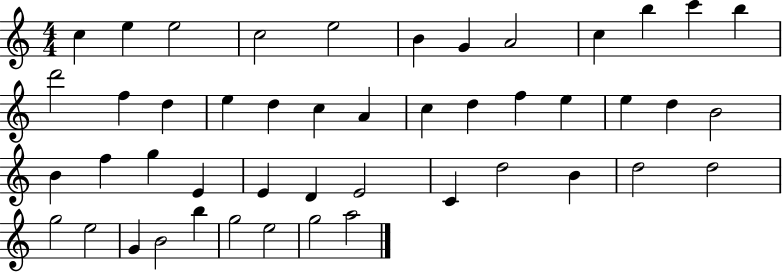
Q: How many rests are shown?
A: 0